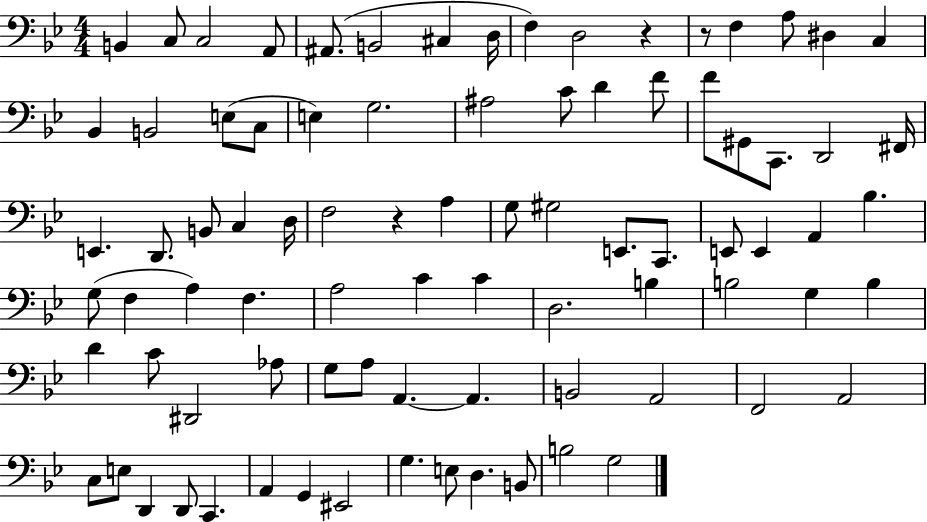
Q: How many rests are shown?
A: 3